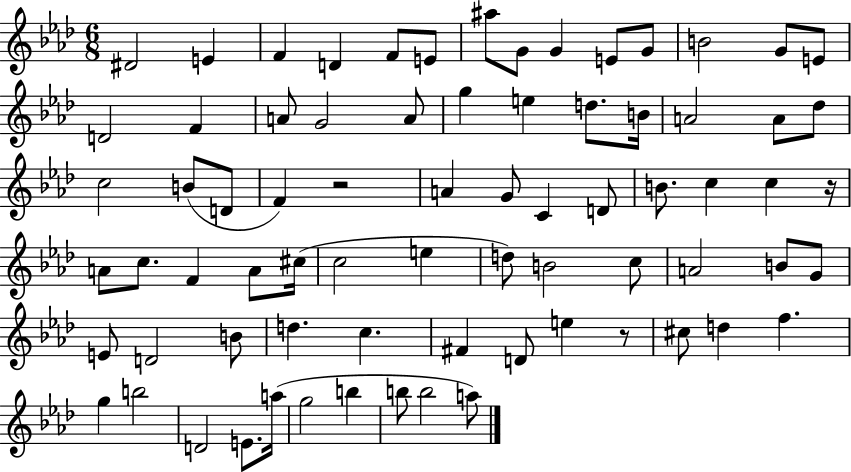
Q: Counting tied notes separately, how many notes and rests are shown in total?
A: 74